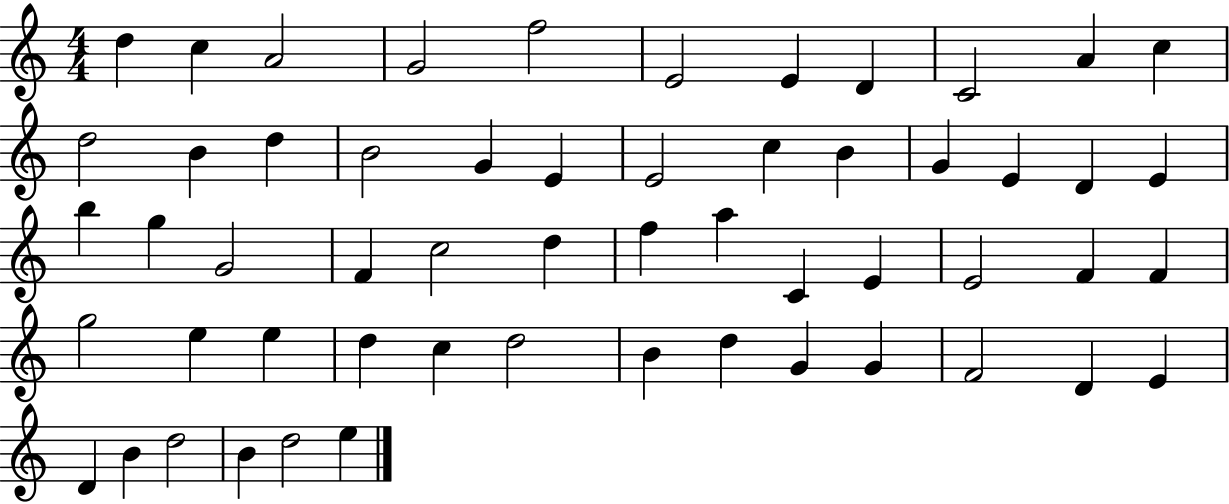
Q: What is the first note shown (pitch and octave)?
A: D5